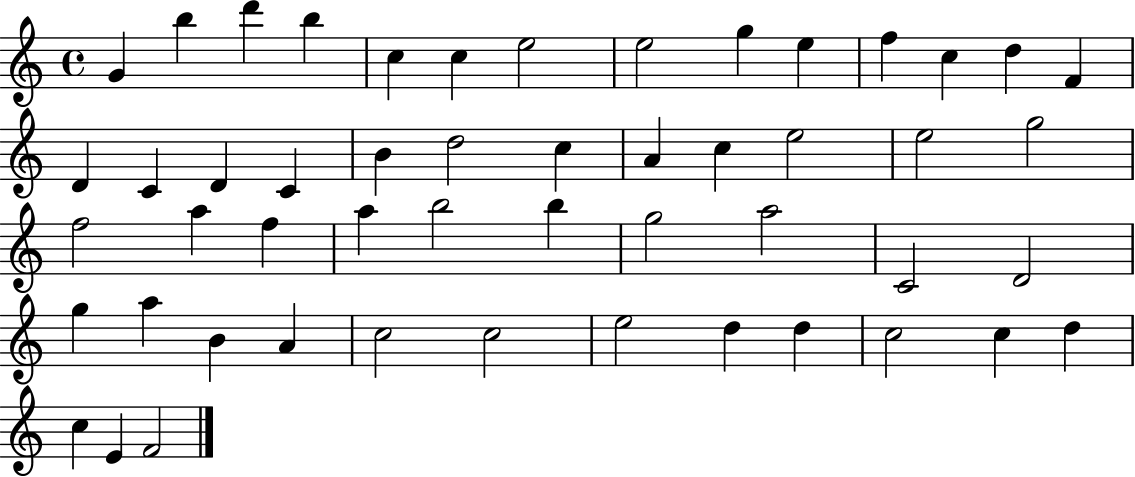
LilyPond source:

{
  \clef treble
  \time 4/4
  \defaultTimeSignature
  \key c \major
  g'4 b''4 d'''4 b''4 | c''4 c''4 e''2 | e''2 g''4 e''4 | f''4 c''4 d''4 f'4 | \break d'4 c'4 d'4 c'4 | b'4 d''2 c''4 | a'4 c''4 e''2 | e''2 g''2 | \break f''2 a''4 f''4 | a''4 b''2 b''4 | g''2 a''2 | c'2 d'2 | \break g''4 a''4 b'4 a'4 | c''2 c''2 | e''2 d''4 d''4 | c''2 c''4 d''4 | \break c''4 e'4 f'2 | \bar "|."
}